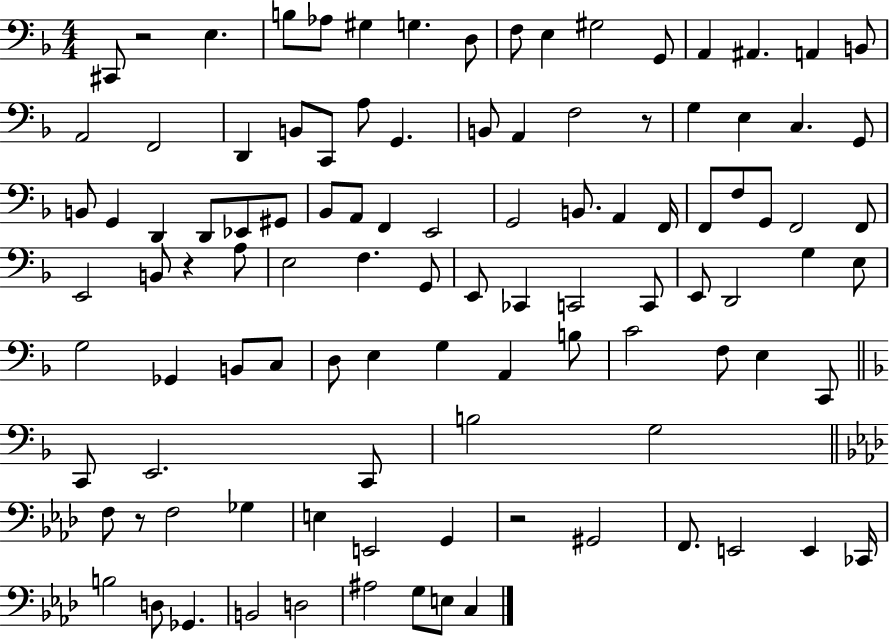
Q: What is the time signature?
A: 4/4